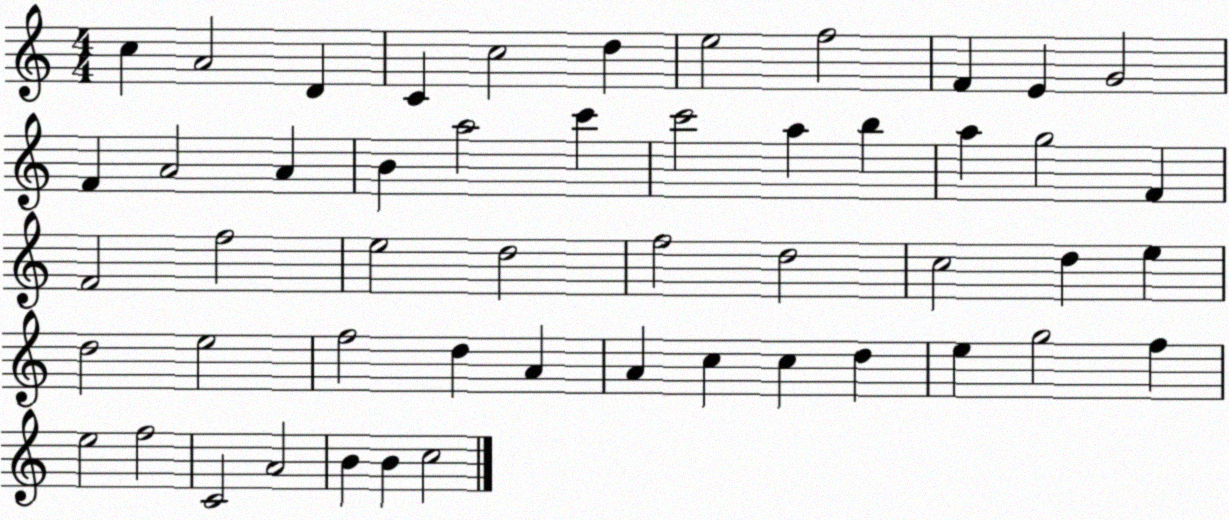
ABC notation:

X:1
T:
M:4/4
L:1/8
K:C
c2 A4 D2 | C2 c4 d2 | e4 f4 | F2 E2 G4 |
F2 A4 A2 | B2 a4 c'2 | c'4 a2 b2 | a2 g4 F2 |
F4 f4 | e4 d4 | f4 d4 | c4 d2 e2 |
d4 e4 | f4 d2 A2 | A2 c2 c2 d2 | e2 g4 f2 |
e4 f4 | C4 A4 | B2 B2 c4 |]